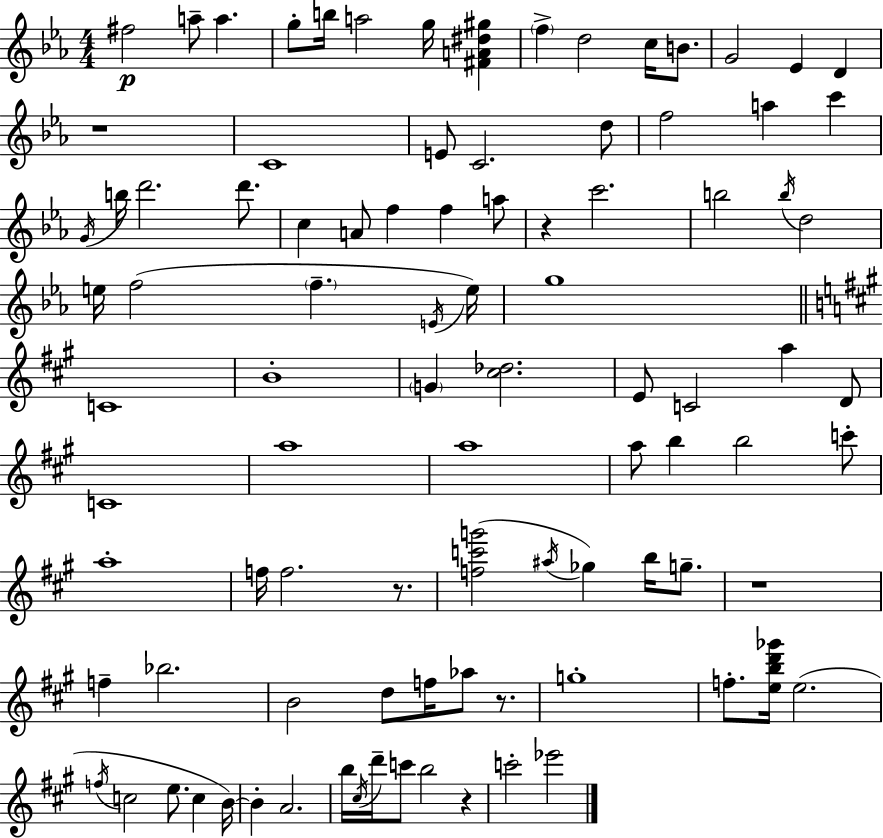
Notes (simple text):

F#5/h A5/e A5/q. G5/e B5/s A5/h G5/s [F#4,A4,D#5,G#5]/q F5/q D5/h C5/s B4/e. G4/h Eb4/q D4/q R/w C4/w E4/e C4/h. D5/e F5/h A5/q C6/q {G4/s} B5/s D6/h. D6/e. C5/q A4/e F5/q F5/q A5/e R/q C6/h. B5/h {B5/s} D5/h E5/s F5/h F5/q. {E4/s} E5/s G5/w C4/w B4/w G4/q [C#5,Db5]/h. E4/e C4/h A5/q D4/e C4/w A5/w A5/w A5/e B5/q B5/h C6/e A5/w F5/s F5/h. R/e. [F5,C6,G6]/h {A#5/s} Gb5/q B5/s G5/e. R/w F5/q Bb5/h. B4/h D5/e F5/s Ab5/e R/e. G5/w F5/e. [E5,B5,D6,Gb6]/s E5/h. {F5/s} C5/h E5/e. C5/q B4/s B4/q A4/h. B5/s {C#5/s} D6/s C6/e B5/h R/q C6/h Eb6/h